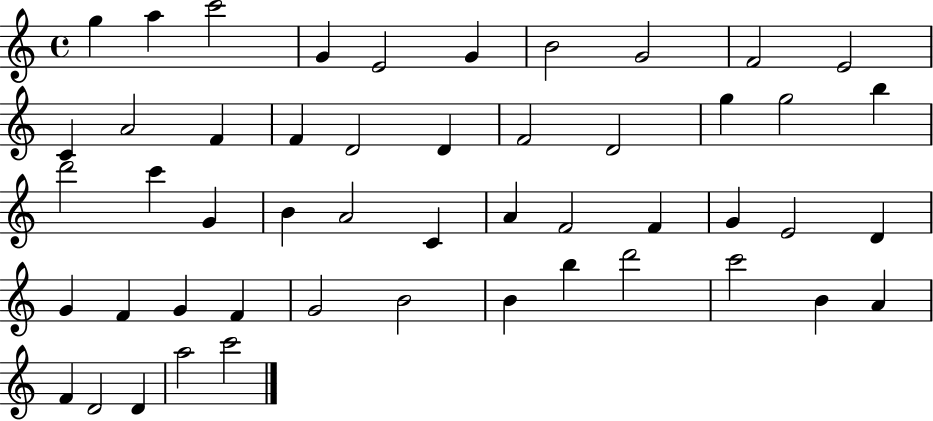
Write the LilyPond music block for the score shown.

{
  \clef treble
  \time 4/4
  \defaultTimeSignature
  \key c \major
  g''4 a''4 c'''2 | g'4 e'2 g'4 | b'2 g'2 | f'2 e'2 | \break c'4 a'2 f'4 | f'4 d'2 d'4 | f'2 d'2 | g''4 g''2 b''4 | \break d'''2 c'''4 g'4 | b'4 a'2 c'4 | a'4 f'2 f'4 | g'4 e'2 d'4 | \break g'4 f'4 g'4 f'4 | g'2 b'2 | b'4 b''4 d'''2 | c'''2 b'4 a'4 | \break f'4 d'2 d'4 | a''2 c'''2 | \bar "|."
}